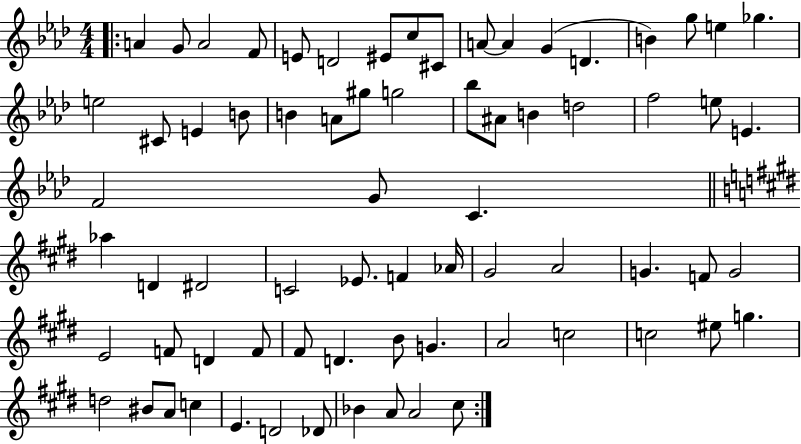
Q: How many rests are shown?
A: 0